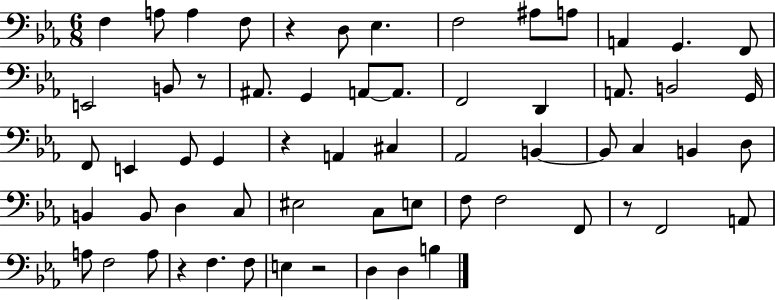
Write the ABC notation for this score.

X:1
T:
M:6/8
L:1/8
K:Eb clef=bass
F,2 =A, =A,2 F, | z2 D, E,3 | F,4 ^A, =A, | =A,,2 G,,3 F,, |
=E,,4 =B,, z | ^A,,3/2 G,,2 =A,,- =A,,3/2 | F,,4 D,,2 | =A,,3/2 =B,,4 G,,/2 |
F,, =E,,2 G,, G,,2 | z2 =A,,2 ^C,2 | A,,4 =B,,2- | =B,, C,2 =B,,2 D, |
=B,,2 =B,, D,2 C, | ^E,4 C, =E, | F, F,4 F,, | z F,,4 =A,, |
=A, F,4 =A, | z2 F,3 F, | =E,2 z4 | D,2 D,2 =B,2 |]